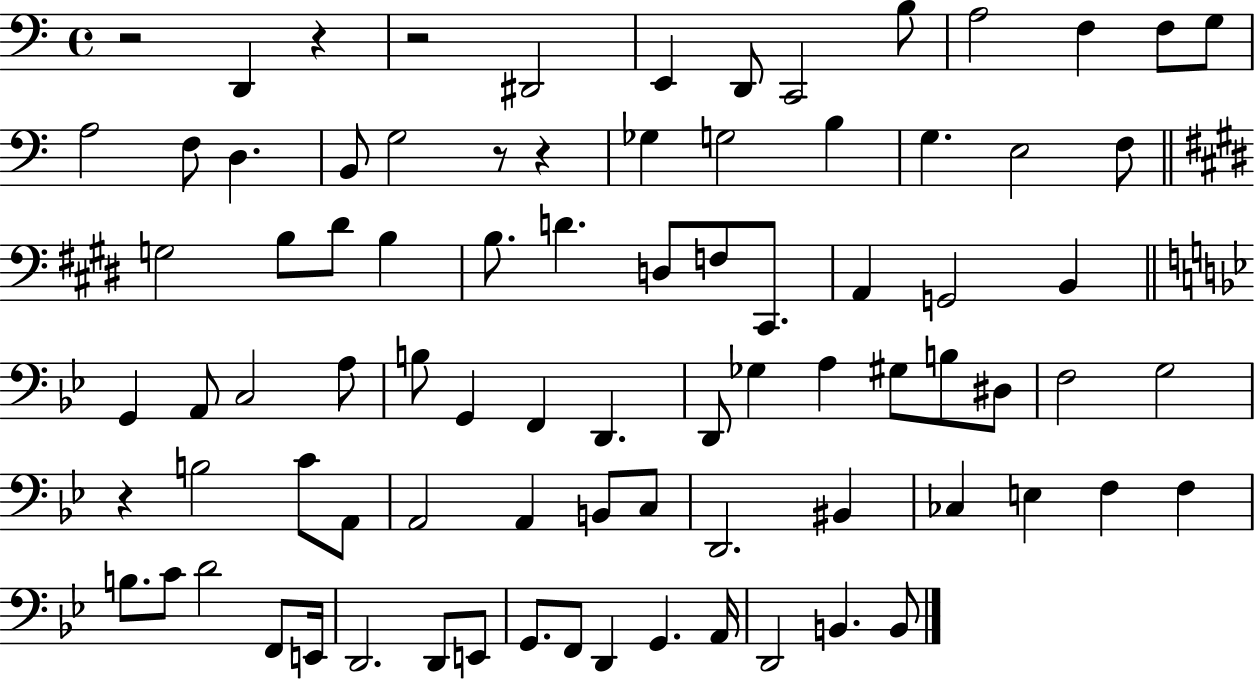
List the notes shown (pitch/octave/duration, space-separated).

R/h D2/q R/q R/h D#2/h E2/q D2/e C2/h B3/e A3/h F3/q F3/e G3/e A3/h F3/e D3/q. B2/e G3/h R/e R/q Gb3/q G3/h B3/q G3/q. E3/h F3/e G3/h B3/e D#4/e B3/q B3/e. D4/q. D3/e F3/e C#2/e. A2/q G2/h B2/q G2/q A2/e C3/h A3/e B3/e G2/q F2/q D2/q. D2/e Gb3/q A3/q G#3/e B3/e D#3/e F3/h G3/h R/q B3/h C4/e A2/e A2/h A2/q B2/e C3/e D2/h. B#2/q Cb3/q E3/q F3/q F3/q B3/e. C4/e D4/h F2/e E2/s D2/h. D2/e E2/e G2/e. F2/e D2/q G2/q. A2/s D2/h B2/q. B2/e